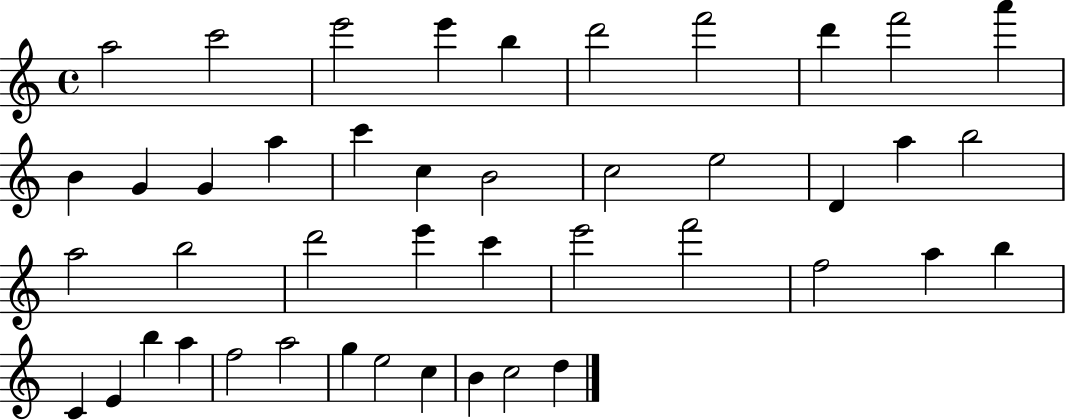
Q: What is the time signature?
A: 4/4